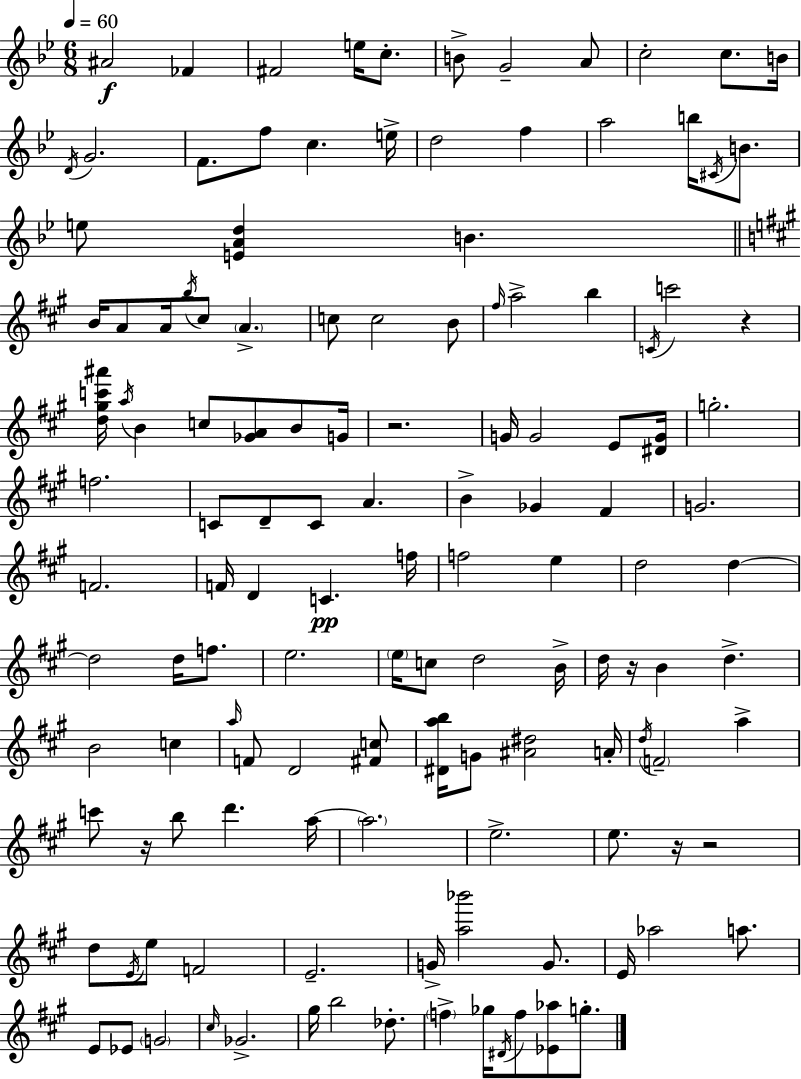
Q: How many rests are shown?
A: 6